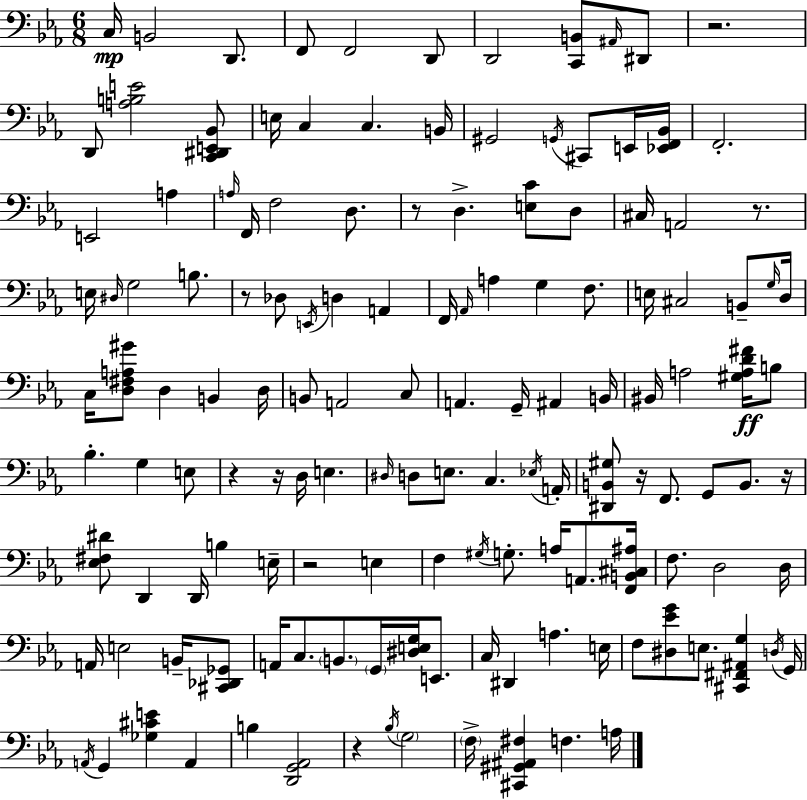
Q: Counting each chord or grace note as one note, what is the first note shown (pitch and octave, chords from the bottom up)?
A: C3